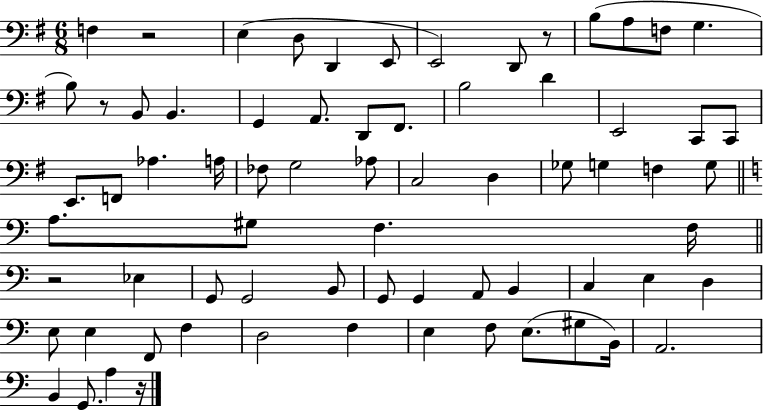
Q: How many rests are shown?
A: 5